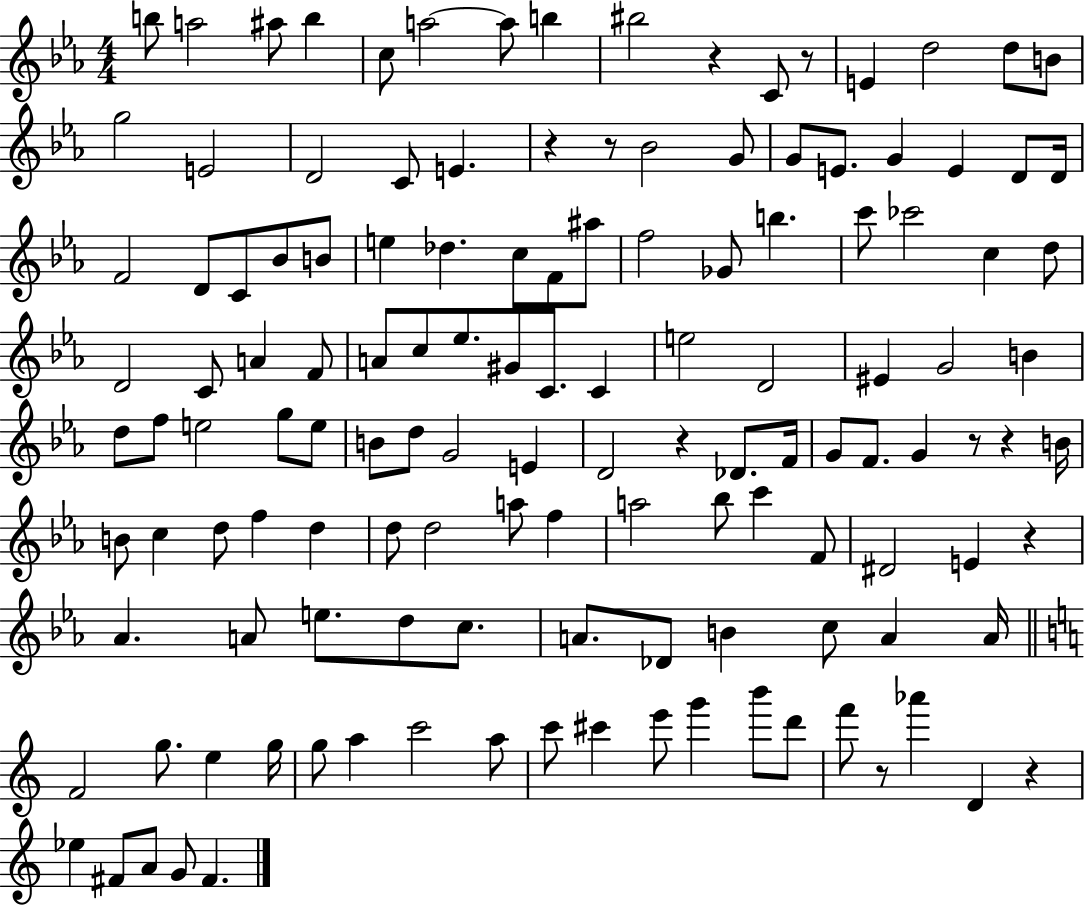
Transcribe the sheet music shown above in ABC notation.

X:1
T:
M:4/4
L:1/8
K:Eb
=b =a4 ^a =b2 | c =a4- =a =b2 | ^b4 z2 C z | =E2 d4 d =B |
g4 =E4 | D4 C =E3 | z2 z B4 G | G =E3/2 G2 =E2 D D/2 |
F4 D C B =B | =e2 _d3 c F ^a | f4 _G =b3 | c' _c'4 =c2 d |
D4 C =A2 F | =A c e3/2 ^G C3/2 C2 | =e4 D4 | ^E2 G4 =B2 |
d f =e4 g =e | =B d G4 =E2 | D4 z2 _D3/2 F/2 | G F3/2 G2 z z2 =B/2 |
=B c2 d f2 d2 | d d4 =a f2 | =a4 b c'2 F | ^D4 =E2 z2 |
A3 =A =e3/2 d c3/2 | =A3/2 _D =B2 c =A2 =A/2 ||
K:Am
F4 g3/2 e2 g/2 | g a2 c'4 a | c' ^c'2 e' g'2 b' d' | f' z _a'2 D2 z2 |
_e2 ^F A G ^F3 |]